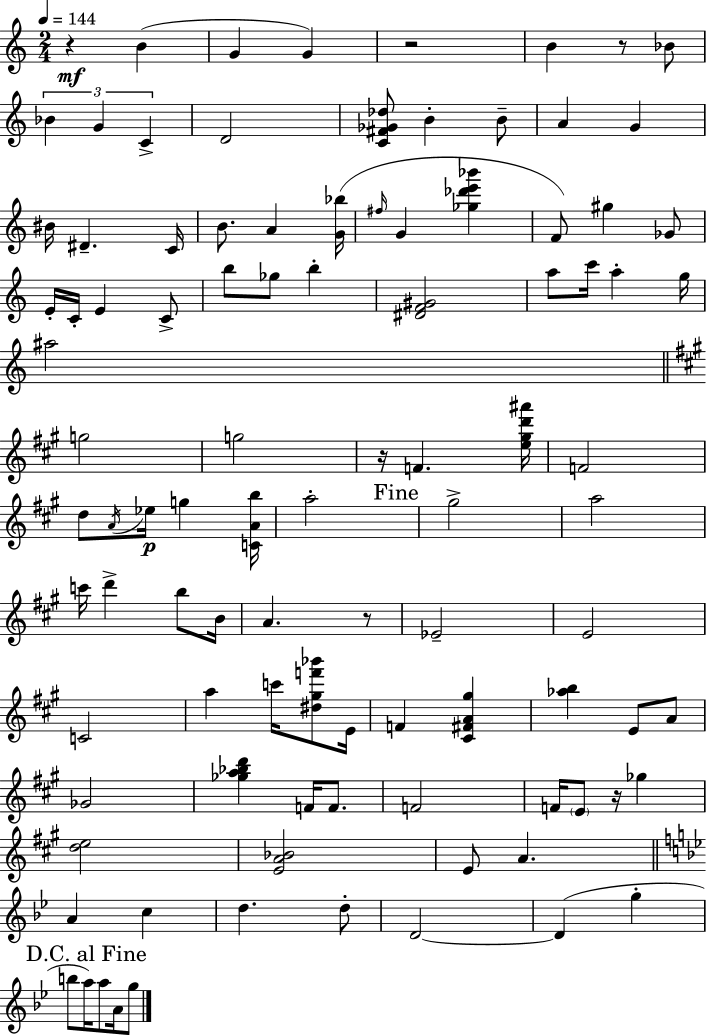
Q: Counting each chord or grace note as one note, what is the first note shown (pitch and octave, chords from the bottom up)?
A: B4